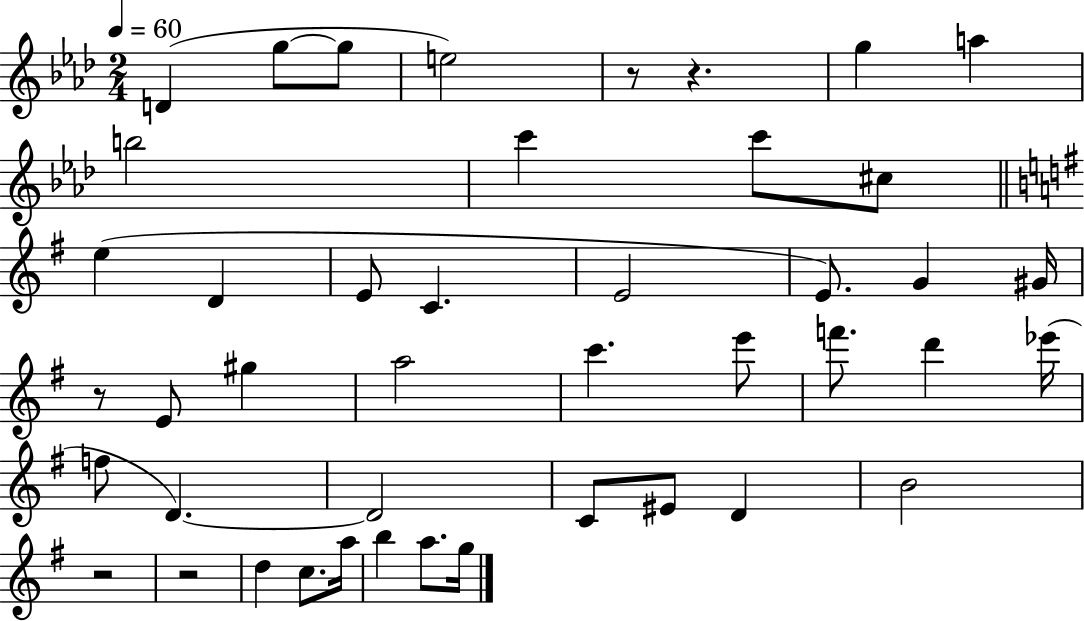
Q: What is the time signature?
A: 2/4